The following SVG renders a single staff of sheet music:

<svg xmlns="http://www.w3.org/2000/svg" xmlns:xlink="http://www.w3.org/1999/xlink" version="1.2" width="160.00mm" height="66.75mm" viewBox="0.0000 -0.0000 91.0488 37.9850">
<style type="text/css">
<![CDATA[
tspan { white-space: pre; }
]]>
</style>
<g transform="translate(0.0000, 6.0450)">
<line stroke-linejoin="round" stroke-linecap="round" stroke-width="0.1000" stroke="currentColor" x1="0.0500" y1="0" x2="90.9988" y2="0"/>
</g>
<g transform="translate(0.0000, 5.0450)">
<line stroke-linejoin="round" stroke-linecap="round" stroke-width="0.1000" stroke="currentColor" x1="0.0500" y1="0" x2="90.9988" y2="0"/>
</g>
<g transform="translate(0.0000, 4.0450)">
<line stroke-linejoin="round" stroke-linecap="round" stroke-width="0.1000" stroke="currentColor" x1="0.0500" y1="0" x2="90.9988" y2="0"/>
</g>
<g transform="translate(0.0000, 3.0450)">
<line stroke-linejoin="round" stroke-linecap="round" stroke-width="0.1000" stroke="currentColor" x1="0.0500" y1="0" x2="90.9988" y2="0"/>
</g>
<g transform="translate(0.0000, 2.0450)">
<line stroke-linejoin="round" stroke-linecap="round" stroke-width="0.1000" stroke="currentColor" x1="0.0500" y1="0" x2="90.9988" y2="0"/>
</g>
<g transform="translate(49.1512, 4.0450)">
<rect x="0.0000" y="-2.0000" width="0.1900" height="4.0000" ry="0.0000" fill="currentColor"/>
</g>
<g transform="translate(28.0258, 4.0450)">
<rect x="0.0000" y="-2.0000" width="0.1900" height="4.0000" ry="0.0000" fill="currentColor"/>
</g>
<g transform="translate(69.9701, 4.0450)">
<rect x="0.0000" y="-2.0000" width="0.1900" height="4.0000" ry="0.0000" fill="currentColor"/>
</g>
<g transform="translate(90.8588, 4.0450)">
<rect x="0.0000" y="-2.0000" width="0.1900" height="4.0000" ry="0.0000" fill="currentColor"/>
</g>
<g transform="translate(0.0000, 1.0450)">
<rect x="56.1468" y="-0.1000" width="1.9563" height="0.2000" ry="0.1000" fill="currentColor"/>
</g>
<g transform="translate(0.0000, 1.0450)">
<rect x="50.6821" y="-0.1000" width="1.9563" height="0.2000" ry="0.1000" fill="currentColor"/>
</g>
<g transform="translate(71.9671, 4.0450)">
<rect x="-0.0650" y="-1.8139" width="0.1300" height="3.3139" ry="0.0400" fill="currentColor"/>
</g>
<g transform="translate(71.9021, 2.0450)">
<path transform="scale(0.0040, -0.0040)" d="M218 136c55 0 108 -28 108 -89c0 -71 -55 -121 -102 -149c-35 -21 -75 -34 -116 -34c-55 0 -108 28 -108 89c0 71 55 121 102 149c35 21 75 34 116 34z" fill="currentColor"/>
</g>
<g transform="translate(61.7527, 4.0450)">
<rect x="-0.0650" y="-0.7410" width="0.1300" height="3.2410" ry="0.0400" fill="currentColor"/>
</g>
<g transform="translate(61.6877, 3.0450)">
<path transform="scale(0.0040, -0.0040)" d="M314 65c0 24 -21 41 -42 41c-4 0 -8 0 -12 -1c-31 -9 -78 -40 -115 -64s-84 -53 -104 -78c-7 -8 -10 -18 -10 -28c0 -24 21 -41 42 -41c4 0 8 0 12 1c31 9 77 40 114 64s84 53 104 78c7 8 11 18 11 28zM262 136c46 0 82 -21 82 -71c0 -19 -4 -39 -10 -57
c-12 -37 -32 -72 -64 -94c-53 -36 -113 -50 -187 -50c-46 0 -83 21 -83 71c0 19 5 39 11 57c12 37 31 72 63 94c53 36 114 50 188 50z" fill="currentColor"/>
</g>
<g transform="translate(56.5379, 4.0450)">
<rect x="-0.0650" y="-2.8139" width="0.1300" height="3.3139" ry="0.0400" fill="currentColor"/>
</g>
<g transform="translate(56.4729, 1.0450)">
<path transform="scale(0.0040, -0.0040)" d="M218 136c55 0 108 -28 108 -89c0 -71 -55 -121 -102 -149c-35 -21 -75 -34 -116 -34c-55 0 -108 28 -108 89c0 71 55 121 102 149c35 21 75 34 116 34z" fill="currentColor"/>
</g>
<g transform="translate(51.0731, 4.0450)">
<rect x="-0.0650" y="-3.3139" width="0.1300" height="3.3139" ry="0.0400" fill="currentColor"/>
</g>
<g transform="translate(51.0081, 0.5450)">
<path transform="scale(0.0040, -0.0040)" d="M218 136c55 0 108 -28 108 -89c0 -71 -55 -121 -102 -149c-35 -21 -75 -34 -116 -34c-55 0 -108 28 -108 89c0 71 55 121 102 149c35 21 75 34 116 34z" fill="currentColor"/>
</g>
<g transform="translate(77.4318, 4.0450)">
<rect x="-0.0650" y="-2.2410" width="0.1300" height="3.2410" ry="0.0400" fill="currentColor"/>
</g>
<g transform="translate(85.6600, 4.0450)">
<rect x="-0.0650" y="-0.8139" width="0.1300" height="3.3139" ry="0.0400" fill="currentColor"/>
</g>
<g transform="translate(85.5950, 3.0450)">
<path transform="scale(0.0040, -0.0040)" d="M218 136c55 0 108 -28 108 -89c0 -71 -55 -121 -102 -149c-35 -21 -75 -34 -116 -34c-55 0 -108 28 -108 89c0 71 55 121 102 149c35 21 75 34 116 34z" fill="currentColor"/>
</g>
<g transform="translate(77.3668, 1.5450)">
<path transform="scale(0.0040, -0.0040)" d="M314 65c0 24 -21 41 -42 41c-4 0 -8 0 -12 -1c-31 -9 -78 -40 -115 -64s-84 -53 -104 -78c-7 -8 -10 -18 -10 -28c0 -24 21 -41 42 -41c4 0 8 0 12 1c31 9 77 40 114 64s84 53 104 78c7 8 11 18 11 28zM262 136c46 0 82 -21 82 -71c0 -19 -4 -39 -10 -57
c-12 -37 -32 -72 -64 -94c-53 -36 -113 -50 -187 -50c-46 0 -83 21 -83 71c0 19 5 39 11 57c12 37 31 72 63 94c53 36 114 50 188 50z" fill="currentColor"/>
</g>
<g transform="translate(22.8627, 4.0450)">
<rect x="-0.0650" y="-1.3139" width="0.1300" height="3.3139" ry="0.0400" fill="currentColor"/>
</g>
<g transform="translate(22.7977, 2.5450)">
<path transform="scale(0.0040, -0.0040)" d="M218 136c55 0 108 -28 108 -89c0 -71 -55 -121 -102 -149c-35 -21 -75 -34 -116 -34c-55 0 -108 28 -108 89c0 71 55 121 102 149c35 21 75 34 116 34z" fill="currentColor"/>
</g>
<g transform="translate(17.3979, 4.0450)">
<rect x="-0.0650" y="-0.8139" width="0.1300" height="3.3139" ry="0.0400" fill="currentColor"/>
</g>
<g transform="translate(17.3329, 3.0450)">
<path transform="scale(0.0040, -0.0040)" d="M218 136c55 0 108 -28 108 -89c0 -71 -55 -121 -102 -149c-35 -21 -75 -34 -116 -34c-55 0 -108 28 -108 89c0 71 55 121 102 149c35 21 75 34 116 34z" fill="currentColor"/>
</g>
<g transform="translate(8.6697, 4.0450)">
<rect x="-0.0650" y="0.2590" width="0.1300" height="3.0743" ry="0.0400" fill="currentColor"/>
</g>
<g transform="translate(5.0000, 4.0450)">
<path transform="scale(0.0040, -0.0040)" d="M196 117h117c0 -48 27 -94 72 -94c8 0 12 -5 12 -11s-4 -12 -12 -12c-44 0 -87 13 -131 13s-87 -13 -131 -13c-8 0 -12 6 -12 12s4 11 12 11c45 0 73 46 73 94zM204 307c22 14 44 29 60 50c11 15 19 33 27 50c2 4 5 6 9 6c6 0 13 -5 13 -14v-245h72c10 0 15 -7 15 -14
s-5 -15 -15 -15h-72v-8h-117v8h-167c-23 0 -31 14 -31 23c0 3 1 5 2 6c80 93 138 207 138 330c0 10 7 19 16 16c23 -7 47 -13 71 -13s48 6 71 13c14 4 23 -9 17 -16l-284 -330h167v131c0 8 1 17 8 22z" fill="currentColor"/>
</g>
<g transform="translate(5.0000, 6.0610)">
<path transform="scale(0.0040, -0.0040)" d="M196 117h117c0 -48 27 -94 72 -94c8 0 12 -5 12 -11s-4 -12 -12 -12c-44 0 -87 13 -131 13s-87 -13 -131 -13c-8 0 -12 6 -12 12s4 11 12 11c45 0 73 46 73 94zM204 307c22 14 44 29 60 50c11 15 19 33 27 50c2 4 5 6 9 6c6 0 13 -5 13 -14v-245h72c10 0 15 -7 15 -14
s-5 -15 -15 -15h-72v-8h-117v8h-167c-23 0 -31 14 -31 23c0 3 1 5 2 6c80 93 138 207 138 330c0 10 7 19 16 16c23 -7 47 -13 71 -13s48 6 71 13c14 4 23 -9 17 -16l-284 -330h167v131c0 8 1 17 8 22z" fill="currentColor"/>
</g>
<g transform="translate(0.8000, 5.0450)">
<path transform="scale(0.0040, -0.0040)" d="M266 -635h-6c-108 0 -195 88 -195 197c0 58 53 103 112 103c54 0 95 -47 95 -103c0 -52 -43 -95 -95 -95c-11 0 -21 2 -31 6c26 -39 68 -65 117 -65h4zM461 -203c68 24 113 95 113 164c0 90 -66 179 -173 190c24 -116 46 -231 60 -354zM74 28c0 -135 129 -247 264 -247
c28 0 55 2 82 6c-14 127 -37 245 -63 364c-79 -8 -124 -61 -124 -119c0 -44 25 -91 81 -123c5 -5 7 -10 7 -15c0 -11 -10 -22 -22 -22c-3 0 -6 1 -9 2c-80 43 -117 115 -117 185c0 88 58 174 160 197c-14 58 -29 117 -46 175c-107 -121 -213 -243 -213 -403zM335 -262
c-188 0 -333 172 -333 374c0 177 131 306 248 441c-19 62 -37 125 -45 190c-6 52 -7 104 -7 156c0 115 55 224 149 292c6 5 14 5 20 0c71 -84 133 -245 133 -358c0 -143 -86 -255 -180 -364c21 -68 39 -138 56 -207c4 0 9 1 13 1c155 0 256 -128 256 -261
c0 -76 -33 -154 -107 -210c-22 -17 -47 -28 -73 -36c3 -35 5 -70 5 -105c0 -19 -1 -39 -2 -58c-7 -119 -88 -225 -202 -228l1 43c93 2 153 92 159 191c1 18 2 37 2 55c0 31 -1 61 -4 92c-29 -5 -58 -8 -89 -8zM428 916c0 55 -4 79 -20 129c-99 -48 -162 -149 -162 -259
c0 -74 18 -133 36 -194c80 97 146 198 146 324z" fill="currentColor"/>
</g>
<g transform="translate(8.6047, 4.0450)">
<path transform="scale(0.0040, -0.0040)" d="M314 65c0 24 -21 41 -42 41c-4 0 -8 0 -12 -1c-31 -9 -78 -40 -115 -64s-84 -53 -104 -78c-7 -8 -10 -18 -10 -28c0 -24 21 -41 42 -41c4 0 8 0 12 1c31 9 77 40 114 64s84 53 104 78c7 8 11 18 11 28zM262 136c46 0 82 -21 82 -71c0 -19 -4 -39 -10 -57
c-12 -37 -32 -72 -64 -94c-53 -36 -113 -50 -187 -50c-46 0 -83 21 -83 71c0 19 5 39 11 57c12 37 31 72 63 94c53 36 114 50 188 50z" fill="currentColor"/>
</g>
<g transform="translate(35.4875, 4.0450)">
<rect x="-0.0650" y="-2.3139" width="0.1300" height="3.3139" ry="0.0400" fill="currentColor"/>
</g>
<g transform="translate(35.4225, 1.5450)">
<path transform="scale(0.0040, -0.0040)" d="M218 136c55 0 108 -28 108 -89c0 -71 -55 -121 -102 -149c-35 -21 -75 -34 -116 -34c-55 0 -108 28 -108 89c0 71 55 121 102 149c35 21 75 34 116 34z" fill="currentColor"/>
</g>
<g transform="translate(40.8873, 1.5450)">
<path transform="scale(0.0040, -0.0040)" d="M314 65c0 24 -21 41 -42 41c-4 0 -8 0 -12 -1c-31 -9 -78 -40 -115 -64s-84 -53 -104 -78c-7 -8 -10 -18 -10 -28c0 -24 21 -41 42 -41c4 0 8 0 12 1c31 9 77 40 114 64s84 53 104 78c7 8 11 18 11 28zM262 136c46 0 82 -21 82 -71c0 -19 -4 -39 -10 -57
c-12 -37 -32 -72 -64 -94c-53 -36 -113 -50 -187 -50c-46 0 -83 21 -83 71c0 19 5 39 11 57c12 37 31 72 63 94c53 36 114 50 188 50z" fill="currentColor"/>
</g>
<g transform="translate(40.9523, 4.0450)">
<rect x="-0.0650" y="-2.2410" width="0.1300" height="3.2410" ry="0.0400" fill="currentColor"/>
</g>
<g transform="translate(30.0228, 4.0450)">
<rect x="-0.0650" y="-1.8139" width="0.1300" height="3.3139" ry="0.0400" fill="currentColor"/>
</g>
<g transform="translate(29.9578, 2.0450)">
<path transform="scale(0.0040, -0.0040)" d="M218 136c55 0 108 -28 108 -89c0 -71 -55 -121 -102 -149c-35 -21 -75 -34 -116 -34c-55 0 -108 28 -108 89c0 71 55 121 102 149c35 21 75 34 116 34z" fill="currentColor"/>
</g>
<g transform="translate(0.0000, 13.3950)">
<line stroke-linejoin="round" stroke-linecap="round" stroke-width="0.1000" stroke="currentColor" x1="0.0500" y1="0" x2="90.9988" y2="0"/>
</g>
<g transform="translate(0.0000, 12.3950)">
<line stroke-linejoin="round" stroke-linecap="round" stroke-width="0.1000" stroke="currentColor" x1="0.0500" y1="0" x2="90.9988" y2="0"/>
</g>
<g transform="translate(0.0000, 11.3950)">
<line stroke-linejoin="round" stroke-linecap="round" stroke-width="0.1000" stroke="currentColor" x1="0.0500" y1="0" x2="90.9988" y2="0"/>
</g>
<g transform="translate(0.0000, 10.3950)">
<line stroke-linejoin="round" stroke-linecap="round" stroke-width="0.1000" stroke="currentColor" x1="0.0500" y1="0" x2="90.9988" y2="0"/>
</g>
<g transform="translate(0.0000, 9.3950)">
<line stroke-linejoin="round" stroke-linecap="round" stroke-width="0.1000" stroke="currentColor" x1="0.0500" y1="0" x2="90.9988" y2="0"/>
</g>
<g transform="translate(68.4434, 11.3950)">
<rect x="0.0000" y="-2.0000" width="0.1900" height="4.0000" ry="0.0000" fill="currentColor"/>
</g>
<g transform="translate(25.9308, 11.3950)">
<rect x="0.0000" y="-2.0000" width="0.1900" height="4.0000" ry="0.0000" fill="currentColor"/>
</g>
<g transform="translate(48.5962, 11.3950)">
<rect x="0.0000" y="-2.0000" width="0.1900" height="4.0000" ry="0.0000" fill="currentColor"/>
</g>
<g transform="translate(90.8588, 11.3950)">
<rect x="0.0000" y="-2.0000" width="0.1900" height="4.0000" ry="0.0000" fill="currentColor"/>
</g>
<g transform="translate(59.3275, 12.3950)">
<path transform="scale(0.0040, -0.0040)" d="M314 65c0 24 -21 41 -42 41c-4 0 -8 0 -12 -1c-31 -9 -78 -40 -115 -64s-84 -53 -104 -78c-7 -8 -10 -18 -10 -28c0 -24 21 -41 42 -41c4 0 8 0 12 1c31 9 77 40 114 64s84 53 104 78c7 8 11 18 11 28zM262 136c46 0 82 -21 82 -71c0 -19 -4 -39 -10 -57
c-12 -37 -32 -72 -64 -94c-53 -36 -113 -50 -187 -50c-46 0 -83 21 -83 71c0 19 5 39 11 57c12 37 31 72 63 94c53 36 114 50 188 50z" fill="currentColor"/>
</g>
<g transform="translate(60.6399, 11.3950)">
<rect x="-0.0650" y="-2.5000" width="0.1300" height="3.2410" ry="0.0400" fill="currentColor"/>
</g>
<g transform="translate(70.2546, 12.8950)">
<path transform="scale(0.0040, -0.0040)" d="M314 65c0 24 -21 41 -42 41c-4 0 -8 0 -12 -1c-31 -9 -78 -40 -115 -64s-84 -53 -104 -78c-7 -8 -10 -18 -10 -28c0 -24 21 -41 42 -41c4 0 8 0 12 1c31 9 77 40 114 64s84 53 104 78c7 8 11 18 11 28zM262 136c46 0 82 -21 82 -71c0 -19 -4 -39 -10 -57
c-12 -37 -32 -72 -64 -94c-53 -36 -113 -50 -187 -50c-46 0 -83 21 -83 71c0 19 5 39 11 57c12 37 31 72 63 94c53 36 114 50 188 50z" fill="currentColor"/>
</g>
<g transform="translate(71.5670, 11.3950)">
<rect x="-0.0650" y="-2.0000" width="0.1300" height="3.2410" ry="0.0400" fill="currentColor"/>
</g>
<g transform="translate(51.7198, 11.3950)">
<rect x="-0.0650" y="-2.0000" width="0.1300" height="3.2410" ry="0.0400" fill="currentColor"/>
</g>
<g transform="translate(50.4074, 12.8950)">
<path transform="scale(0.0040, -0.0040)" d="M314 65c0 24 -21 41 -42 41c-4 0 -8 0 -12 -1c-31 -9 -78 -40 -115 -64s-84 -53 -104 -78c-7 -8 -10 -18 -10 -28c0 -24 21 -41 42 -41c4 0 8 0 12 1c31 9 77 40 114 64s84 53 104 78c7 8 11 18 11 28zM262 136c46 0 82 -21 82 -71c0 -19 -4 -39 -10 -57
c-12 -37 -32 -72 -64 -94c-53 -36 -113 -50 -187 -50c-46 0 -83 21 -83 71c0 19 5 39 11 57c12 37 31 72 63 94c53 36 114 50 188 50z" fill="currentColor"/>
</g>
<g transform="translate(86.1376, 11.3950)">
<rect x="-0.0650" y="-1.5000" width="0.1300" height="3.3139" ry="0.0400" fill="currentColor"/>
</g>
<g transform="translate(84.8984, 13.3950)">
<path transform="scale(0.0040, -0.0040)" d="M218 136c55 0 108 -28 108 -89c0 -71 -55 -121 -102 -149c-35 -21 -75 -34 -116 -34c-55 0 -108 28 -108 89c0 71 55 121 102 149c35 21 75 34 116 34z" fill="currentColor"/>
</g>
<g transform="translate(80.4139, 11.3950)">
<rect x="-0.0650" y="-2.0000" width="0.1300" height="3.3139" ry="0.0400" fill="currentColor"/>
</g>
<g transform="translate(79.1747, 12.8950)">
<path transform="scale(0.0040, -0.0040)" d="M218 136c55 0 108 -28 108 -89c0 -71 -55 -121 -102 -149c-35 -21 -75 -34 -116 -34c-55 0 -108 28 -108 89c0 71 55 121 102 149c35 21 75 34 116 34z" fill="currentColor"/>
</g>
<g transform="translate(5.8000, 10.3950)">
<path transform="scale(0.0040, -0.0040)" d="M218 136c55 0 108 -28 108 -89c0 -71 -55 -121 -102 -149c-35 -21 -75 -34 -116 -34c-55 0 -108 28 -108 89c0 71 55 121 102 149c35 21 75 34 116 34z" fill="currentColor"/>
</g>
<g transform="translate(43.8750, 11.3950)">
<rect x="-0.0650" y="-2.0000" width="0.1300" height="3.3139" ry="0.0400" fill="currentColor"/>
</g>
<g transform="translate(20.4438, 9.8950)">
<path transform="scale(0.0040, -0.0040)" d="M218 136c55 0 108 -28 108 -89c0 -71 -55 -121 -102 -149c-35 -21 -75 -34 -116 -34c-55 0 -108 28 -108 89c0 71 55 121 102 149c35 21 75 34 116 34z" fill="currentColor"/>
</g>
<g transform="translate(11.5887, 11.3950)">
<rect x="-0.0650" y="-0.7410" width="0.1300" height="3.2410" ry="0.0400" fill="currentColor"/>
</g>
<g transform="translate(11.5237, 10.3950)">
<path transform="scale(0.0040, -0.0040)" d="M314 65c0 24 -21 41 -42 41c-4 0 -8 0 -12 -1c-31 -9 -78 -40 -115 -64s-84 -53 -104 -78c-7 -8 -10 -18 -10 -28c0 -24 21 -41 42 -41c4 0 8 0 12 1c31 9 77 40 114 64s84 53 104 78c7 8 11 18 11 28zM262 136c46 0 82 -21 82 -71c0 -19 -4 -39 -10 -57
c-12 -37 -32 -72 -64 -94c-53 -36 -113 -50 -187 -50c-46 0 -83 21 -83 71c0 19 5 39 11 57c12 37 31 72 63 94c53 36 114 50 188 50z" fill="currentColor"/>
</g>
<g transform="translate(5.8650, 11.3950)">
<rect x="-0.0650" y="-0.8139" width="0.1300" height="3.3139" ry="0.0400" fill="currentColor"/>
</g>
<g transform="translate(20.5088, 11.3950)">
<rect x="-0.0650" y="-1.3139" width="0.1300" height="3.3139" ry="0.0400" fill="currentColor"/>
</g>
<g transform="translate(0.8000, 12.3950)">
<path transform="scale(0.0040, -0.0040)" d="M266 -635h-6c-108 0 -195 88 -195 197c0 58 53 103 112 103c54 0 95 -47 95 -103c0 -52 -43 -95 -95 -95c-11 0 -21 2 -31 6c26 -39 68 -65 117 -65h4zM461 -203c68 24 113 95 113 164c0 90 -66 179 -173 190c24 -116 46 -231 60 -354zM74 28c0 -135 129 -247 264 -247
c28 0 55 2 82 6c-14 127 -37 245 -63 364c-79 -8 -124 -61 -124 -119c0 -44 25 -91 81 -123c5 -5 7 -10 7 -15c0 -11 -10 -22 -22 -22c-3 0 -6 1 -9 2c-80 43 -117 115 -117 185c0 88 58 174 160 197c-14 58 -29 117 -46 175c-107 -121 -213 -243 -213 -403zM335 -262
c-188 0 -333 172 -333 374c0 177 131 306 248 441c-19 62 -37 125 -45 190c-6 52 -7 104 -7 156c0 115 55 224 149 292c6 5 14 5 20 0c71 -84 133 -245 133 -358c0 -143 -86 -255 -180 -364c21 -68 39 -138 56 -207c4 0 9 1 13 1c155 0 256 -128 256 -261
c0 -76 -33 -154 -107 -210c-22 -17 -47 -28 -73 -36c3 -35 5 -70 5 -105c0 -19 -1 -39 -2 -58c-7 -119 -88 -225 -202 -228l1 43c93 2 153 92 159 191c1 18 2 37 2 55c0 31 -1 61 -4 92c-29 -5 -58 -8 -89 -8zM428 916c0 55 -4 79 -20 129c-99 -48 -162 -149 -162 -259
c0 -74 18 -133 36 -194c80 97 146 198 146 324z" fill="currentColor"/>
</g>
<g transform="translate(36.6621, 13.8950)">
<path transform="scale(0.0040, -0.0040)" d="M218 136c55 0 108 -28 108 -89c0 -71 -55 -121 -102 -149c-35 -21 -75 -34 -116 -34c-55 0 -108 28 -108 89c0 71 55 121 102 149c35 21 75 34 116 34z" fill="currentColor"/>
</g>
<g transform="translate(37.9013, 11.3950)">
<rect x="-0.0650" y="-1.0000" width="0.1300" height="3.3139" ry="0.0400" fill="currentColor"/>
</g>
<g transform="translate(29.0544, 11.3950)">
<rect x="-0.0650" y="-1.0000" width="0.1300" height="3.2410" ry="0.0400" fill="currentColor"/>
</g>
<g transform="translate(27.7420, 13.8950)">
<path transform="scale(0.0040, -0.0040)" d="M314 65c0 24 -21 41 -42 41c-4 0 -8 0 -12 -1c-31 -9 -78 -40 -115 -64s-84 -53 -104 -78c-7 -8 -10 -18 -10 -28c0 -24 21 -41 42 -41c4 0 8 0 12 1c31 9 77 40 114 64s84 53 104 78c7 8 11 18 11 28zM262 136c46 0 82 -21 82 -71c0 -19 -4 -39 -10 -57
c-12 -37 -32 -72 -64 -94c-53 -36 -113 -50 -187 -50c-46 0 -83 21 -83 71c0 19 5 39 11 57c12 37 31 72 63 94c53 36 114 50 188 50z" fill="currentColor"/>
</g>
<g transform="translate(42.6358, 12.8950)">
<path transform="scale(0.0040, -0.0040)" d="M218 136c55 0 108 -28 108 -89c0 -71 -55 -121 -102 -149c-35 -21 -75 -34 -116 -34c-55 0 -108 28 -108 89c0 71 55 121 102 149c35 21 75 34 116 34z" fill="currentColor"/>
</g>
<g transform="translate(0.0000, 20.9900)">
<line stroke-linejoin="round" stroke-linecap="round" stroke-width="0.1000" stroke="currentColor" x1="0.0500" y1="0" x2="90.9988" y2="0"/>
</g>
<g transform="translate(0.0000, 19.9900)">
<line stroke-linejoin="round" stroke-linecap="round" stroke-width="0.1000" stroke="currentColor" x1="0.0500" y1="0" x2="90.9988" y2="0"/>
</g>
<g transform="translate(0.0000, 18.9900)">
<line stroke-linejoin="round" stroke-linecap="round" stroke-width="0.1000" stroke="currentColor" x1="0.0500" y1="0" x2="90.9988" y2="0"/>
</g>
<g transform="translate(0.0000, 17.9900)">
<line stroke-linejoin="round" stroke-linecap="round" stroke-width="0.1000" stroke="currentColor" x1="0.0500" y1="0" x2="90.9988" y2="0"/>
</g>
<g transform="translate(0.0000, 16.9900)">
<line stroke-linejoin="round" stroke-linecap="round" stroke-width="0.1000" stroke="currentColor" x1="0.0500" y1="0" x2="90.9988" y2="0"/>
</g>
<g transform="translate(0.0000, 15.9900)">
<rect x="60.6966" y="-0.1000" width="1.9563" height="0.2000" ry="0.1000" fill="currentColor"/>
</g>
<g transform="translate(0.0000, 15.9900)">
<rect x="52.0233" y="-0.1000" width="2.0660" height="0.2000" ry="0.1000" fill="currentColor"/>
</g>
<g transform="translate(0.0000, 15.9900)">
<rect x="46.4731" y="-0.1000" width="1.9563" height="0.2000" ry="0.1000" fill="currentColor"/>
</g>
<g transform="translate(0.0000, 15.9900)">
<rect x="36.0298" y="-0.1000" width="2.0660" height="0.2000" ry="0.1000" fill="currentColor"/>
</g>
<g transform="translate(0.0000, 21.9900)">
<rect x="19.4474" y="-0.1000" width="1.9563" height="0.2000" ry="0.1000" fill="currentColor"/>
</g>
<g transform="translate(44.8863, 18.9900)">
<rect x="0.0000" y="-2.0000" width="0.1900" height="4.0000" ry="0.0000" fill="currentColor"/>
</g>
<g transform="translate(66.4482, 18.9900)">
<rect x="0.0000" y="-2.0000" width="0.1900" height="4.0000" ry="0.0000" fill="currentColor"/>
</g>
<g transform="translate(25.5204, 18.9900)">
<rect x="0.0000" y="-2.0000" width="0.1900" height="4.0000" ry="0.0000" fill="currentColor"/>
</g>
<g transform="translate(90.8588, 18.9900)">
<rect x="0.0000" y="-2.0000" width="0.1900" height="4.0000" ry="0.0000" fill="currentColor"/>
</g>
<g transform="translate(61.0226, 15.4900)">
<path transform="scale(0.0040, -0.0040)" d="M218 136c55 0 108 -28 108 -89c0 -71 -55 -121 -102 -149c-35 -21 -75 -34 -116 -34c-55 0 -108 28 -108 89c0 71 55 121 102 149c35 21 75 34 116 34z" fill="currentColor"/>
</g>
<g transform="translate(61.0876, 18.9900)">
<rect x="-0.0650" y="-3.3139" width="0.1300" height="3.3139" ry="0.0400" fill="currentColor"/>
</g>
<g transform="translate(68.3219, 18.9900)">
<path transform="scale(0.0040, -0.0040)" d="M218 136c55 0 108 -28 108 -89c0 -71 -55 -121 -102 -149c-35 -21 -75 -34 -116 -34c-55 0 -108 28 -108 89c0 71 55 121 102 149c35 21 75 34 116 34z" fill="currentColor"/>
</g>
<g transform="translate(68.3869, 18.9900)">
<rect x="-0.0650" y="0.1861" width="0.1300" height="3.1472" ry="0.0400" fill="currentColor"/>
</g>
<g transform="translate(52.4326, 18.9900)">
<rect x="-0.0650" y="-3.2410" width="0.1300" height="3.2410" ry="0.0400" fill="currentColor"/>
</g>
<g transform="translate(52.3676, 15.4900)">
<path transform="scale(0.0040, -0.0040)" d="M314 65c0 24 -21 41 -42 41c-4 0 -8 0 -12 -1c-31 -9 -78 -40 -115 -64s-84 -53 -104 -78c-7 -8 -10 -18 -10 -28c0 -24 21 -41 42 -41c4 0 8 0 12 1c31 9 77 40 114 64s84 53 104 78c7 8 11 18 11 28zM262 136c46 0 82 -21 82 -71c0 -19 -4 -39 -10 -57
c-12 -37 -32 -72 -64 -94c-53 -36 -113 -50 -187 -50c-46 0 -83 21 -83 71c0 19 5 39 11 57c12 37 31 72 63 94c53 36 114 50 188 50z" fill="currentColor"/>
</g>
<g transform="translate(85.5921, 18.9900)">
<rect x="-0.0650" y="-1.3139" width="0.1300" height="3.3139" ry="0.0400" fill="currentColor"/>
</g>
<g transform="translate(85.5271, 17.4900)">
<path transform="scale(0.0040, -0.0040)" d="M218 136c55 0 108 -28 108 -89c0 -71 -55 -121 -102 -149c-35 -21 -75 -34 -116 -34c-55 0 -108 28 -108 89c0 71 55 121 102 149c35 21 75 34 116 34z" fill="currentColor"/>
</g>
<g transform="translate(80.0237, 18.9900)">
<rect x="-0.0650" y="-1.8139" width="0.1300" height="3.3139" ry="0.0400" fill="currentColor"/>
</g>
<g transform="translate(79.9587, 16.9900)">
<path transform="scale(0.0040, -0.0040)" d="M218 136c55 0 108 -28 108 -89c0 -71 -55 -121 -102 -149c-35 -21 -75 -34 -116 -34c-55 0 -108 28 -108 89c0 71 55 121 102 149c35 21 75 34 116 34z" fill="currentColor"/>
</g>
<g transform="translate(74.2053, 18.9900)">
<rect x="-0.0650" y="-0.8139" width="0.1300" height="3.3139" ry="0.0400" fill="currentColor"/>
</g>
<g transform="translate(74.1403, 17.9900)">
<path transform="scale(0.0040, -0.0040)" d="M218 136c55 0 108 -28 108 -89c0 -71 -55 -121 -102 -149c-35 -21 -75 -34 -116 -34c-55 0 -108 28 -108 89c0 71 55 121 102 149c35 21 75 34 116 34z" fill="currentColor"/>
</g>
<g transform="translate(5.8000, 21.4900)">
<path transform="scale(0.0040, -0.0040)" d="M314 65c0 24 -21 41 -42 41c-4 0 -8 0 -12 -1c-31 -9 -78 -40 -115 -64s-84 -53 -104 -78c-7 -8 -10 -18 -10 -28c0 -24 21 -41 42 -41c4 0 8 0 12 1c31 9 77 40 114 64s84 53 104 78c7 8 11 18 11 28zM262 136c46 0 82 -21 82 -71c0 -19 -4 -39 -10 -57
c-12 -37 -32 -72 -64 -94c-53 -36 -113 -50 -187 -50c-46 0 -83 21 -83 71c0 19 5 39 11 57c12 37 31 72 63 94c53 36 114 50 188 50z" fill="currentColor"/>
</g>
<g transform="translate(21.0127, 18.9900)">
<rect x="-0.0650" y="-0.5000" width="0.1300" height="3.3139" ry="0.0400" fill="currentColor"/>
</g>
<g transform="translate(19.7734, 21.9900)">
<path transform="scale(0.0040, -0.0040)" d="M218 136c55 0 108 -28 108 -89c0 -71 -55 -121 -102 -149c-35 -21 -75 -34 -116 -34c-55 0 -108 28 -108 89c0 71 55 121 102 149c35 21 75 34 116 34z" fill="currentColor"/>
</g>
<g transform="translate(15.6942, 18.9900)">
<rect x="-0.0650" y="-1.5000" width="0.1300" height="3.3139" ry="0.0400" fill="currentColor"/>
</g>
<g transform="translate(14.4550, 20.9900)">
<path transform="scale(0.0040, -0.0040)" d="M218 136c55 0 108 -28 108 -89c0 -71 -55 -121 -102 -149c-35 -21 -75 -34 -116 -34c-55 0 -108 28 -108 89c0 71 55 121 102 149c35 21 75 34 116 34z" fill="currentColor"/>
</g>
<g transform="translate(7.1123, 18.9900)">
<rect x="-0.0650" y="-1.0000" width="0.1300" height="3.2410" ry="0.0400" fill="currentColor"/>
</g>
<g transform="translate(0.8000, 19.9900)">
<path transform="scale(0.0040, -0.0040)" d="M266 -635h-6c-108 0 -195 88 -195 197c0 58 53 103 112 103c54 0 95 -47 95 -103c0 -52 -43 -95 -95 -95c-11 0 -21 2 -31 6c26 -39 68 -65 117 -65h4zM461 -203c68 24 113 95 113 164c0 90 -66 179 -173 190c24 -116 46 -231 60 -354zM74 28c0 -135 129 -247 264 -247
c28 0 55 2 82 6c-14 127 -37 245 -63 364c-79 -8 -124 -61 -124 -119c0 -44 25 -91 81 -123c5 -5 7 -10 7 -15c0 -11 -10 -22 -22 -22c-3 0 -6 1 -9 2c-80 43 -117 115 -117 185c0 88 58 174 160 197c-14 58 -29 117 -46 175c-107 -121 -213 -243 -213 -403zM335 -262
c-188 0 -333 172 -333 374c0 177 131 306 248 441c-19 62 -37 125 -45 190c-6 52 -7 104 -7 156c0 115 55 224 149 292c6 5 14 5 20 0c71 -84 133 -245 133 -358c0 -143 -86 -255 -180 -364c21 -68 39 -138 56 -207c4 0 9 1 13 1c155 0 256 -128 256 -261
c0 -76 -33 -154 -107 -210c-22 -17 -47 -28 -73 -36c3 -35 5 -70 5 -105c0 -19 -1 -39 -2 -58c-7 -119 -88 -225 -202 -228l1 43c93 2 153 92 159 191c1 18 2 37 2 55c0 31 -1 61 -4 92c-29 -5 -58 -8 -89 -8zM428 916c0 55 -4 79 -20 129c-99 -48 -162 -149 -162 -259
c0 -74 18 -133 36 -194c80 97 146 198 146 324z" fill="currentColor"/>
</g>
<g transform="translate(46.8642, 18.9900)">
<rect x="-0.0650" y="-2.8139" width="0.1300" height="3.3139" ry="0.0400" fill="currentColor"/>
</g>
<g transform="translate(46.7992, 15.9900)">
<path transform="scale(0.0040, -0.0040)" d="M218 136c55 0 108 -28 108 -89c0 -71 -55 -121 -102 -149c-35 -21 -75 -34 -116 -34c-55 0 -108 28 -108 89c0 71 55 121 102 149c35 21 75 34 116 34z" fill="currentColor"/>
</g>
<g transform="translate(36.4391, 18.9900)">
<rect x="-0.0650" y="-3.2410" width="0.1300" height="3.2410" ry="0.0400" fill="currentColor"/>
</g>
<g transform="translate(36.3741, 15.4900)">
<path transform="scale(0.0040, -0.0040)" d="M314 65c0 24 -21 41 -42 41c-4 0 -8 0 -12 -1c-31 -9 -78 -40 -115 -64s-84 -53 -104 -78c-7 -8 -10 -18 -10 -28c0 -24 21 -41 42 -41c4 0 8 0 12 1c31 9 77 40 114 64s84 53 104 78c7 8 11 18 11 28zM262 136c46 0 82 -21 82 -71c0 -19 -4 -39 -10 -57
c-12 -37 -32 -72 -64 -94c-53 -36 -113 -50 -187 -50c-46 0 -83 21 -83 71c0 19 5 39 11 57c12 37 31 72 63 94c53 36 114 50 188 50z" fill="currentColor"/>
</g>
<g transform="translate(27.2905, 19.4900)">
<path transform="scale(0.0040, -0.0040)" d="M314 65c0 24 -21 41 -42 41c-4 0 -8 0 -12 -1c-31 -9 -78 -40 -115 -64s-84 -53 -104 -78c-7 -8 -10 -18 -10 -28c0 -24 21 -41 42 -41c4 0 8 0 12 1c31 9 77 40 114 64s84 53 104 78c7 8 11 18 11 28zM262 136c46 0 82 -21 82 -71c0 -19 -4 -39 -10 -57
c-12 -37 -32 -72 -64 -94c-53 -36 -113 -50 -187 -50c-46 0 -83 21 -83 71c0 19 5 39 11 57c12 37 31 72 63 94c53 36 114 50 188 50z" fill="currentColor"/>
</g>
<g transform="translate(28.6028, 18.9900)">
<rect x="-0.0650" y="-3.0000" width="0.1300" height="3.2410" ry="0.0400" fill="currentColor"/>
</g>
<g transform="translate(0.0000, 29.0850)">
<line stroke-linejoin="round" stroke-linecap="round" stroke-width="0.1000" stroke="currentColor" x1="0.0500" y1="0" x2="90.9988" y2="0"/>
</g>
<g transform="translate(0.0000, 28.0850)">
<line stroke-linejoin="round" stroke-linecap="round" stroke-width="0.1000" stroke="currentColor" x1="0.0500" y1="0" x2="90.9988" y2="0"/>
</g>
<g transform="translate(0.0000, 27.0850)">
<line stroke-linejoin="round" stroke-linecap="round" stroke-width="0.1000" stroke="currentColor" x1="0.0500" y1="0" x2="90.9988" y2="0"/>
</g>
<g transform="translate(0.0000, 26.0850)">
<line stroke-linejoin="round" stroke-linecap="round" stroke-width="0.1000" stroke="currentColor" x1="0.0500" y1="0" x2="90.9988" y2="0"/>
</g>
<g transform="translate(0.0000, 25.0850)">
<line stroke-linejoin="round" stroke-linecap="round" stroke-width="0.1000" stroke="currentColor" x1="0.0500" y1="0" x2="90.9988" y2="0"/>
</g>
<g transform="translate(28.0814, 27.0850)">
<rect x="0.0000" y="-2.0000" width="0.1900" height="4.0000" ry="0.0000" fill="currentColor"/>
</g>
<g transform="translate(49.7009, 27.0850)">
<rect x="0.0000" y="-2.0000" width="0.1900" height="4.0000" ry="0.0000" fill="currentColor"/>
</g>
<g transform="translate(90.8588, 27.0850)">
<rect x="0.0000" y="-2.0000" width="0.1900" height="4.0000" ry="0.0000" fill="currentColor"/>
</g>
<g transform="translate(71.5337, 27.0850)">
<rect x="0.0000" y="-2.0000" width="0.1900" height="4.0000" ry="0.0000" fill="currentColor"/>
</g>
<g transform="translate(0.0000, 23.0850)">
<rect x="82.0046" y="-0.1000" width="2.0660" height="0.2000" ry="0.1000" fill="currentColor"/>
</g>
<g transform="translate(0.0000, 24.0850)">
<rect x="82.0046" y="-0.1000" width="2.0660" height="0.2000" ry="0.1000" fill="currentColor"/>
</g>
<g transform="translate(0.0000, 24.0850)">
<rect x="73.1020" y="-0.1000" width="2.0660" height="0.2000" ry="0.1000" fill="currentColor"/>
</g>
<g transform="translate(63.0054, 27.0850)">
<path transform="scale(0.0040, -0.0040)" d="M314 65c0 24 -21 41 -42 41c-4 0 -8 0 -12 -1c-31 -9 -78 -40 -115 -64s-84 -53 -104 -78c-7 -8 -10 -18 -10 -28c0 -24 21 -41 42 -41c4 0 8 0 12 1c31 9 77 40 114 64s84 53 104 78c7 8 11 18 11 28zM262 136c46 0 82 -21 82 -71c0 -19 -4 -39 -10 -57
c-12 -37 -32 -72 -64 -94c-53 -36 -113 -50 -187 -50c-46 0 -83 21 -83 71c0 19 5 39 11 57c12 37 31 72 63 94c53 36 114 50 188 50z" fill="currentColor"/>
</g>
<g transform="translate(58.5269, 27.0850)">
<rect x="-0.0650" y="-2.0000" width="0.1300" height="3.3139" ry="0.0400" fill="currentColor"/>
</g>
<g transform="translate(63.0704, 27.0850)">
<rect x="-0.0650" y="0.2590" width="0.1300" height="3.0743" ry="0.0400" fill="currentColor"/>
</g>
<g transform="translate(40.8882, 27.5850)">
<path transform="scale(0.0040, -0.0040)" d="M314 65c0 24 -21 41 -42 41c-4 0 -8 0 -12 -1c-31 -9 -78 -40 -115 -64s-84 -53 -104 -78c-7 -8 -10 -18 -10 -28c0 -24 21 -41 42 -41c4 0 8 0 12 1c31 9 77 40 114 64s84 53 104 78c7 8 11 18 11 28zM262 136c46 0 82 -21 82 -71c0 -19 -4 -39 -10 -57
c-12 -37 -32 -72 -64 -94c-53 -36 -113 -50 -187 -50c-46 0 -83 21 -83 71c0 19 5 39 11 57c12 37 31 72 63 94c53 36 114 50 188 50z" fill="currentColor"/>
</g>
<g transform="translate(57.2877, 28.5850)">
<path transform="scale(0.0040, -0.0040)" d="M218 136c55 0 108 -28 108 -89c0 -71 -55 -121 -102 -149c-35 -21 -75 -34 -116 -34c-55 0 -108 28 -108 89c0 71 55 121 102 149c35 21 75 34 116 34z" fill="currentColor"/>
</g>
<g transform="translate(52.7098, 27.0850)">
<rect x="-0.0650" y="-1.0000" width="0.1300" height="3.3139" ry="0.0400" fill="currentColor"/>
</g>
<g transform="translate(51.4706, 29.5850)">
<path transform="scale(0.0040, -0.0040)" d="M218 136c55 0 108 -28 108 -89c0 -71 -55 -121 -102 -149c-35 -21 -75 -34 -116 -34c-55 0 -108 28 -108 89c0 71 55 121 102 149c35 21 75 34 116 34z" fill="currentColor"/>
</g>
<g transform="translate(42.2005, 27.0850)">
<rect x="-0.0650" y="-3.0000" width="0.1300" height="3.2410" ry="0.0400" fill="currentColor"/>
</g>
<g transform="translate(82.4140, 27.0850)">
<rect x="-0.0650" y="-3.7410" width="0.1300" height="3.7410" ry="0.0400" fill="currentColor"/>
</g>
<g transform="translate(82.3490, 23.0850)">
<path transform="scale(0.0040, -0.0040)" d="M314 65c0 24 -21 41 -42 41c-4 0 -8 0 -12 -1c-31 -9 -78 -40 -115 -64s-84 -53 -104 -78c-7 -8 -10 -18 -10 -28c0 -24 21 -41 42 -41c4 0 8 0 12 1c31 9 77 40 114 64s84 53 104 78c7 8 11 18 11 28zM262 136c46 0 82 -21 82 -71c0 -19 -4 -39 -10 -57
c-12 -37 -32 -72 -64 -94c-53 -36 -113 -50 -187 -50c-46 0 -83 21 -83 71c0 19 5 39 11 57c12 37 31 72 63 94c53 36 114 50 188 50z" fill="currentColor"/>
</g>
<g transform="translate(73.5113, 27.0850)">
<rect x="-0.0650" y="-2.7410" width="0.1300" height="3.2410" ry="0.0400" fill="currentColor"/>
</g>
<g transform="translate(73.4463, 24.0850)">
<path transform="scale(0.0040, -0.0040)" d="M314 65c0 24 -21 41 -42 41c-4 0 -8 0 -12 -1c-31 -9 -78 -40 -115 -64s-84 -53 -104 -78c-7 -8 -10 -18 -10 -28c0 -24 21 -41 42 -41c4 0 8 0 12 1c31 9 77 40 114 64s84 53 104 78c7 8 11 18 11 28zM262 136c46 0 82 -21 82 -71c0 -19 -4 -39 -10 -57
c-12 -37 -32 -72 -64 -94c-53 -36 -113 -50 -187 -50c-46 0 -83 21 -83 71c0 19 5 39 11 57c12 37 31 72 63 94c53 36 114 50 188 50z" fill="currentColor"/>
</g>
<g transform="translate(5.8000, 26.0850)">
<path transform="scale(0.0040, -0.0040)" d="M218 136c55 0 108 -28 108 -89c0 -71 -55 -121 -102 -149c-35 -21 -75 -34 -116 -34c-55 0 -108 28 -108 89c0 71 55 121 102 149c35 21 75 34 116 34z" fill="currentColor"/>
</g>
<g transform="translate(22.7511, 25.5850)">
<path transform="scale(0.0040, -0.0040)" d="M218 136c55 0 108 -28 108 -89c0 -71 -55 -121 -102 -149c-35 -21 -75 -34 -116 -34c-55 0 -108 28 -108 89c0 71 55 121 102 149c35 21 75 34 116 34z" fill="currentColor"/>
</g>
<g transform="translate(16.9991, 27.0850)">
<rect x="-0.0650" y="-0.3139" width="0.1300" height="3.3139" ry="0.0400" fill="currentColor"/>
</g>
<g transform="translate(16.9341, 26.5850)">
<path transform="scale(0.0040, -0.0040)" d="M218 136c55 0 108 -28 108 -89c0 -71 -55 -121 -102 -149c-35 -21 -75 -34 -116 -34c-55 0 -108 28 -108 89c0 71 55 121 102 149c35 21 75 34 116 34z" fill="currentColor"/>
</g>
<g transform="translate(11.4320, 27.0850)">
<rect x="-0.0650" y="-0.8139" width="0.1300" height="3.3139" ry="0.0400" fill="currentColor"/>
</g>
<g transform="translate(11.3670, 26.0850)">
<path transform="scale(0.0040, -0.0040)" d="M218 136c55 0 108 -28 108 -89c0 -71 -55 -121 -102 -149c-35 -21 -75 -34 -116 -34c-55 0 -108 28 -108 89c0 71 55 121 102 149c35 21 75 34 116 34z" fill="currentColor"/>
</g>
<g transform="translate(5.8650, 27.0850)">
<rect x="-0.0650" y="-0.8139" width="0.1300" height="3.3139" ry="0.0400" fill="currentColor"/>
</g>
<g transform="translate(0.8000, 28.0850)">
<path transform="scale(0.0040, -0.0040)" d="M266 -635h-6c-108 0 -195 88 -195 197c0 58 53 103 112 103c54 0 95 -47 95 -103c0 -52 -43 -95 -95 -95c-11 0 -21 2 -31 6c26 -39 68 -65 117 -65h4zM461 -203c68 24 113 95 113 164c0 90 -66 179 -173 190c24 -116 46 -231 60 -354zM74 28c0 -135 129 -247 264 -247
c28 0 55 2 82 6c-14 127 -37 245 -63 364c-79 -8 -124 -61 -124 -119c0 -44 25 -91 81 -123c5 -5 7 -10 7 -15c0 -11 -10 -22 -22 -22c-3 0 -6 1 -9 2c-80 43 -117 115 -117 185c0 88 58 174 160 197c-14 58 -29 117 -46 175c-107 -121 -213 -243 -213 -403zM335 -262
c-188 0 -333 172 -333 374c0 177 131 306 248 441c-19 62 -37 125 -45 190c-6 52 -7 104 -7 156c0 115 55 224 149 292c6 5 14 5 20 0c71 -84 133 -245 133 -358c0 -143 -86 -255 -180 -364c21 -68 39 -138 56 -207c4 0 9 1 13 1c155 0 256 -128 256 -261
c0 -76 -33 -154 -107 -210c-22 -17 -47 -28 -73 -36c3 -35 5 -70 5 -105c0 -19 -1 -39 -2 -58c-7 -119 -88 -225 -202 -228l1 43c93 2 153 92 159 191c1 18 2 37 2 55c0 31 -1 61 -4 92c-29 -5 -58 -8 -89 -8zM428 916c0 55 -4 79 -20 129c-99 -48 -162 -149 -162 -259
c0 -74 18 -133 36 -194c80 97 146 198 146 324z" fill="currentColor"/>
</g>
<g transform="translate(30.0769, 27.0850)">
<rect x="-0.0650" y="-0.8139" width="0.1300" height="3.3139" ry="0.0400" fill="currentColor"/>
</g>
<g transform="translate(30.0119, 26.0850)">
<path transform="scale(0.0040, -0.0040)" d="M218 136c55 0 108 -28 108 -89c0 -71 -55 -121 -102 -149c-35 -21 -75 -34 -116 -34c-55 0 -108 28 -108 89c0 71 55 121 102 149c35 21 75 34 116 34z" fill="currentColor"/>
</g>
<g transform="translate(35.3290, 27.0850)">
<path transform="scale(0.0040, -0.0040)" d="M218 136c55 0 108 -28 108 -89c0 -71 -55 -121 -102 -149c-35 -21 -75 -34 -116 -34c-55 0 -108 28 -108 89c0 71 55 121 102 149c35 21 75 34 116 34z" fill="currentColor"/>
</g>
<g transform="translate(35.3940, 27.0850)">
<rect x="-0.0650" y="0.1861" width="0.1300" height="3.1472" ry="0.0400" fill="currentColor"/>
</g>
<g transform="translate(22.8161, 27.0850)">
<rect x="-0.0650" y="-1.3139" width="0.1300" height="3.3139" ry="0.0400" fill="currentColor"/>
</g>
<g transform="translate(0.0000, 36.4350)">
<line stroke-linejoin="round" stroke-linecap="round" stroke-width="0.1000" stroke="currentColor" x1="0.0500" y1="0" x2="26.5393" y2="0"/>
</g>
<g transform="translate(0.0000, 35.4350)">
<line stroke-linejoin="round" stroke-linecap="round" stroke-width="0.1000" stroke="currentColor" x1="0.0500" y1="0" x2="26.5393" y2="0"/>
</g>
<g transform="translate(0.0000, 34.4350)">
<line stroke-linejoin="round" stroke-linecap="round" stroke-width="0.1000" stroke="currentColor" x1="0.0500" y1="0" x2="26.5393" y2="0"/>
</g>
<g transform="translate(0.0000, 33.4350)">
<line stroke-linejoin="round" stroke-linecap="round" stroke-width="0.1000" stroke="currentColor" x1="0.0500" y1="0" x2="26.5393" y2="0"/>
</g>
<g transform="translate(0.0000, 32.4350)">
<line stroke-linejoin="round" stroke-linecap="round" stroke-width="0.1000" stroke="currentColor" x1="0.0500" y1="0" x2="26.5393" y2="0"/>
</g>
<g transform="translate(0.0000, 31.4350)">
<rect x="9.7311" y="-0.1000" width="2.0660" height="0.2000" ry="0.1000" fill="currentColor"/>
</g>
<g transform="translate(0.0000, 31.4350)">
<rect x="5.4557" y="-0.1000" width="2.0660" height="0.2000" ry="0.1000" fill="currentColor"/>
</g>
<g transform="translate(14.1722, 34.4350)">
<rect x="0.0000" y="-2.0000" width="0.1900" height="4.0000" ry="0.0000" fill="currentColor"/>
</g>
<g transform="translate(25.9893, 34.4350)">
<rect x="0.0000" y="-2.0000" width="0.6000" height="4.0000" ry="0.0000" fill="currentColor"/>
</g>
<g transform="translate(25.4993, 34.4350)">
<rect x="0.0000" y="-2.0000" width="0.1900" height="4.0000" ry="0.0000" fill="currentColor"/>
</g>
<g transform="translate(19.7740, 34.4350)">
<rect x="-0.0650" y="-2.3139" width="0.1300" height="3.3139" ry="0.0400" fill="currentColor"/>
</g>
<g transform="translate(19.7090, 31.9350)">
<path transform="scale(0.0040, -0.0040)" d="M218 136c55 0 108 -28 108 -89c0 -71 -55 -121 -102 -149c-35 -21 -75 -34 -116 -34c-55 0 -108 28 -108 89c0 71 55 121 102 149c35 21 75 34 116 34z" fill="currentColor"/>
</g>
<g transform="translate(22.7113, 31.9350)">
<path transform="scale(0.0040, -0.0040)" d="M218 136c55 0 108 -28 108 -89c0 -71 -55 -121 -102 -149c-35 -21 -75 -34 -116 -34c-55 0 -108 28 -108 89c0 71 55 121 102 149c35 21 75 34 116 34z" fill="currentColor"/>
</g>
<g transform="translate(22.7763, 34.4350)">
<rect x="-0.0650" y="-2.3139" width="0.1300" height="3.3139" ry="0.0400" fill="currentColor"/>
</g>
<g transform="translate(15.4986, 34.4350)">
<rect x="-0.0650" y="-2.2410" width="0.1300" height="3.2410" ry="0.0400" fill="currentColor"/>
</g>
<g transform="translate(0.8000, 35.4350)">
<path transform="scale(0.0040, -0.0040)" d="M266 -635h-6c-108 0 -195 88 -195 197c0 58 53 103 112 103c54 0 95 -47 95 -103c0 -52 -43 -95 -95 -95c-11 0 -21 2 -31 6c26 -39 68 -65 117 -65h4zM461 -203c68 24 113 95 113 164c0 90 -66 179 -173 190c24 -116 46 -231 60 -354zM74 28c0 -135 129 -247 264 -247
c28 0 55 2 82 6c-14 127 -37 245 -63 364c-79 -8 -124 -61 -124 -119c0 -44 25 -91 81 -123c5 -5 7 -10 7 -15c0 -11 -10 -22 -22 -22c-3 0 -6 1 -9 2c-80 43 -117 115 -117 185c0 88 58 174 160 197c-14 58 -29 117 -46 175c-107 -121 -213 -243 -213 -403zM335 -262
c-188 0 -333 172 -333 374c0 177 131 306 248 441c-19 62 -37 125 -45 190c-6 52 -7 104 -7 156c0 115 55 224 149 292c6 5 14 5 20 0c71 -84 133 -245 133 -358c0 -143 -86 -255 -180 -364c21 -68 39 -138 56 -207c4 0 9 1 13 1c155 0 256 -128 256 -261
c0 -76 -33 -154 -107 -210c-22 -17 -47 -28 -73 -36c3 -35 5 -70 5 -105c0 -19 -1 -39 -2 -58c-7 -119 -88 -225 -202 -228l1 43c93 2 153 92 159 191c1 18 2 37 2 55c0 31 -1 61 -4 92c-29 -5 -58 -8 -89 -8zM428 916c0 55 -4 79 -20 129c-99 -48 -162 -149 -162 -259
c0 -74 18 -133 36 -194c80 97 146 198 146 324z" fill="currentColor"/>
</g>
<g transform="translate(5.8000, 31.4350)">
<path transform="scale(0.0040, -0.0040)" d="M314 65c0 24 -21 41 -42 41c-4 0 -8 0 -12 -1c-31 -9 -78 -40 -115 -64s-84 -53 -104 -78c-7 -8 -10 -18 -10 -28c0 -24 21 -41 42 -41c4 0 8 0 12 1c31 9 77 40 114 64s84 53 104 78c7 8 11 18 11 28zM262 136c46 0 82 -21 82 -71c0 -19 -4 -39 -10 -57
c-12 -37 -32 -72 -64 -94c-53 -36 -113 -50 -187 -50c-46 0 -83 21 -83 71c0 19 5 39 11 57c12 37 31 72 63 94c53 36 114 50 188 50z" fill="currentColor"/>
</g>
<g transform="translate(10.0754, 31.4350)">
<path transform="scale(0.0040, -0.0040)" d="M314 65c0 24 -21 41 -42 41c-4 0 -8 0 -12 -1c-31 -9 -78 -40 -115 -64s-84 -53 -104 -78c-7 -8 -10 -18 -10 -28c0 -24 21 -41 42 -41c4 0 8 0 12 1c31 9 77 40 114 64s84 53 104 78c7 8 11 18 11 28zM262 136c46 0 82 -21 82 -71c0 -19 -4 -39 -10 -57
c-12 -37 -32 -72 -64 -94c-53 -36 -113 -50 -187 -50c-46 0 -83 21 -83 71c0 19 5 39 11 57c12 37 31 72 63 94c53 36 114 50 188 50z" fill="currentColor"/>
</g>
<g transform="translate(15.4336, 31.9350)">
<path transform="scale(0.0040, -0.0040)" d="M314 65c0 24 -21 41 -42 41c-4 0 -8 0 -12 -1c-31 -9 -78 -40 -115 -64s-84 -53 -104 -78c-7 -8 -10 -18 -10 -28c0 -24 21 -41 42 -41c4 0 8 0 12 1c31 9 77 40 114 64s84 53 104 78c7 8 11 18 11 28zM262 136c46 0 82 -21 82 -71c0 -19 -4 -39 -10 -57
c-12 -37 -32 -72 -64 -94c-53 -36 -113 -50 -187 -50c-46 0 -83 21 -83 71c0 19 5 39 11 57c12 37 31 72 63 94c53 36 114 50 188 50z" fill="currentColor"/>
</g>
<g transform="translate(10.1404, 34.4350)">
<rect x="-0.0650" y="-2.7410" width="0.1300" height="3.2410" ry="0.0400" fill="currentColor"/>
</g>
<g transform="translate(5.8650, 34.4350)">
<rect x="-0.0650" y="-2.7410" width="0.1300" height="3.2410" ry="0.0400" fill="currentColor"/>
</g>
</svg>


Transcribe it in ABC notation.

X:1
T:
M:4/4
L:1/8
K:C
B4 d2 e2 | f2 g2 g4 | b2 a2 d4 | f2 g4 d2 |
d2 d4 e2 | D4 D2 F2 | F4 G4 | F4 F2 E2 |
D4 E2 C2 | A4 b4 | a2 b4 b2 | B2 d2 f2 e2 |
d2 d2 c2 e2 | d2 B2 A4 | D2 F2 B4 | a4 c'4 |
a4 a4 | g4 g2 g2 |]